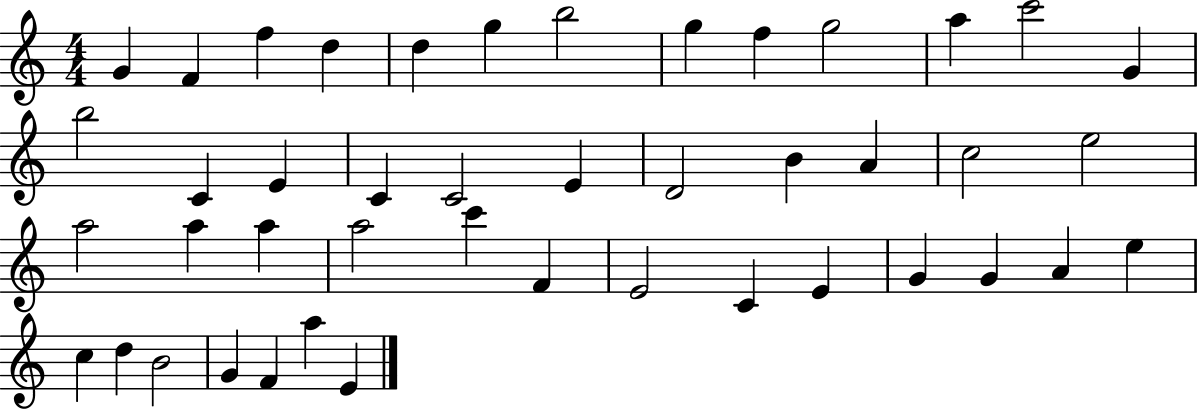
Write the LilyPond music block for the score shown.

{
  \clef treble
  \numericTimeSignature
  \time 4/4
  \key c \major
  g'4 f'4 f''4 d''4 | d''4 g''4 b''2 | g''4 f''4 g''2 | a''4 c'''2 g'4 | \break b''2 c'4 e'4 | c'4 c'2 e'4 | d'2 b'4 a'4 | c''2 e''2 | \break a''2 a''4 a''4 | a''2 c'''4 f'4 | e'2 c'4 e'4 | g'4 g'4 a'4 e''4 | \break c''4 d''4 b'2 | g'4 f'4 a''4 e'4 | \bar "|."
}